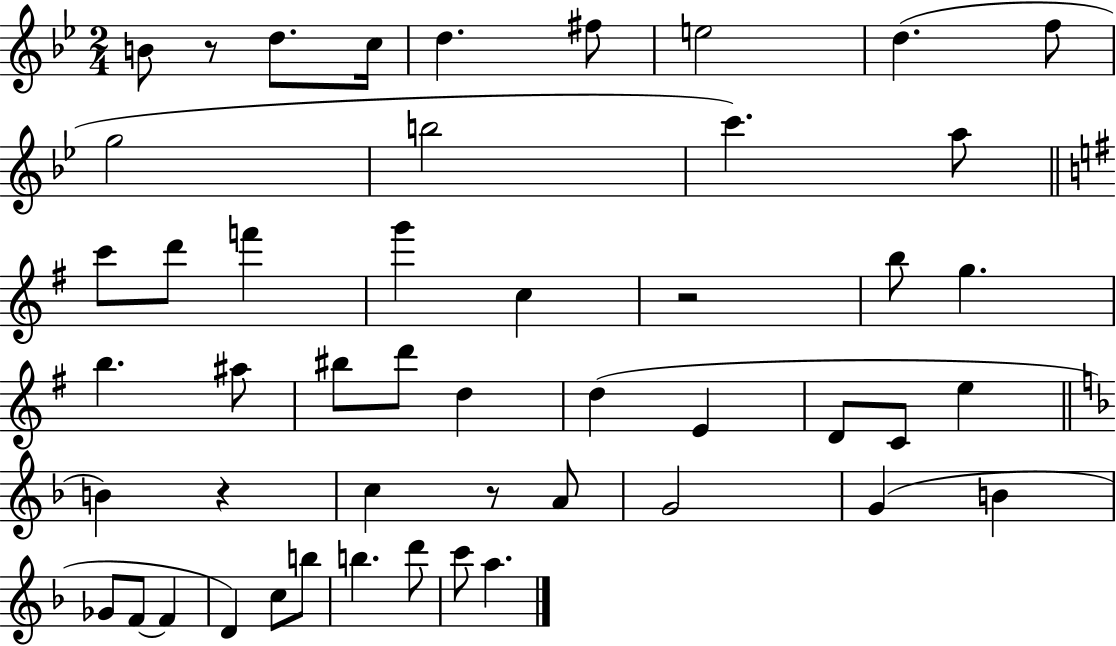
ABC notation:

X:1
T:
M:2/4
L:1/8
K:Bb
=B z d3/2 c/2 | d3 ^f | =e4 | (d3 f |
g4 | =b4 | c'3) a ||
K:G
c' d' =f'2 | g'2 c2 | z4 | b g3 |
b3 ^a | ^b d' d2 | (d2 E2 | D C e2 ||
K:Dm
=B2) z2 | c2 z A | G4 | (G2 =B2 |
_G F- F2 | D2) c =b | =b3 d' | c' a3 |]